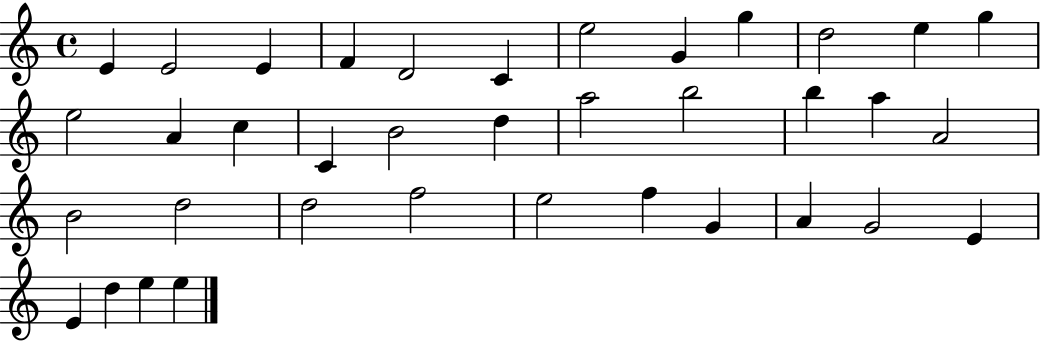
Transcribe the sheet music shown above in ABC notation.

X:1
T:
M:C
L:1/8
K:C
E2 E4 E2 | F2 D4 C2 | e4 G2 g2 | d4 e2 g2 |
e4 A2 c2 | C2 B4 d2 | a4 b4 | b2 a2 A4 |
B4 d4 | d4 f4 | e4 f2 G2 | A2 G4 E2 |
E2 d2 e2 e2 |]